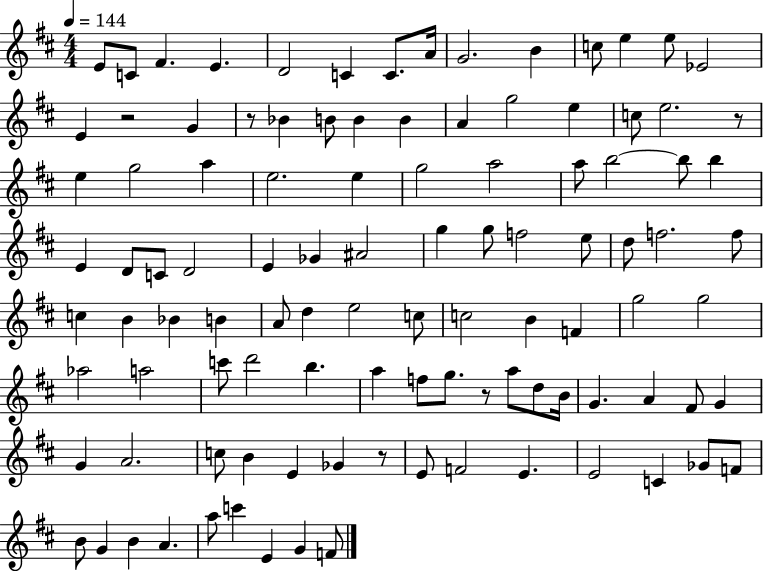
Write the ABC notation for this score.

X:1
T:
M:4/4
L:1/8
Q:1/4=144
K:D
E =C F3 E3 | D4 =C2 =C3/2 A/2 | G6 B2 | =c e2 e _E4 |
E2 z4 G2 | z _B2 =B =B2 =B2 | A2 g4 e2 | =c e6 z |
e2 g4 a2 | e6 e2 | g4 a4 | a b4- b b2 |
E2 D =C D4 | E2 _G2 ^A4 | g2 g =f4 e | d =f6 =f |
=c2 B2 _B2 =B2 | A d2 e4 =c | =c4 B2 =F2 | g4 g4 |
_a4 =a4 | =c' d'4 b3 | a2 =f g3/2 z a d B/2 | G3 A2 F G2 |
G2 A6 | =c B2 E2 _G2 z | E =F4 E3 | E4 =C2 _G =F |
B G2 B2 A3 | a =c'2 E2 G2 =F |]